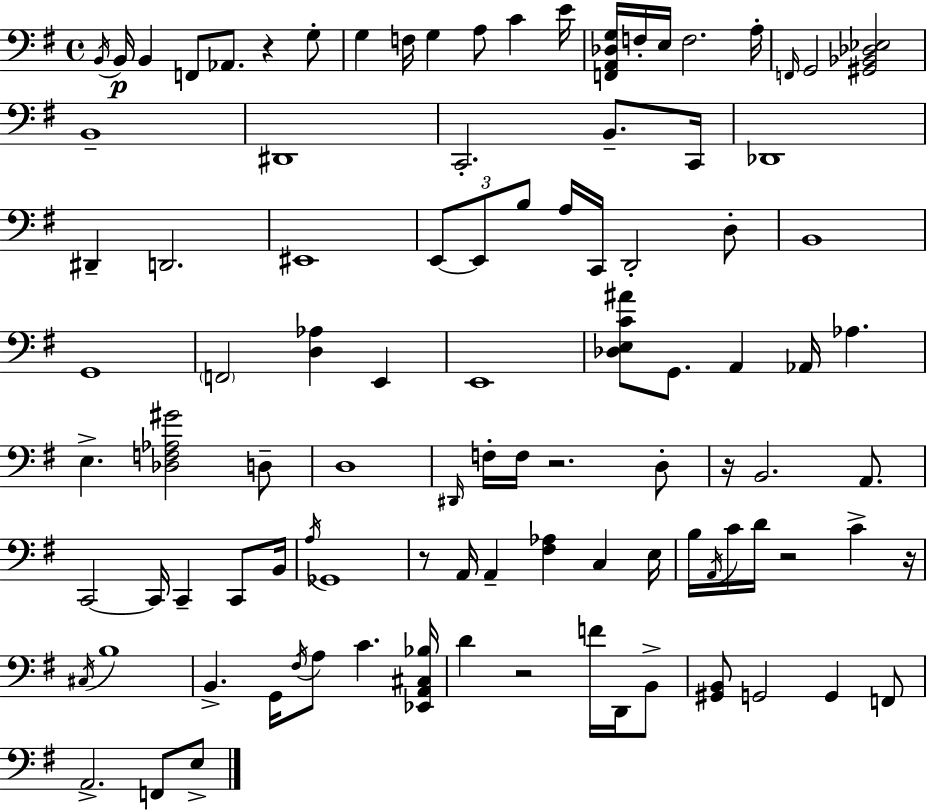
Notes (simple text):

{B2/s} B2/s B2/q F2/e Ab2/e. R/q G3/e G3/q F3/s G3/q A3/e C4/q E4/s [F2,A2,Db3,G3]/s F3/s E3/s F3/h. A3/s {F2/s} G2/h [G#2,Bb2,Db3,Eb3]/h B2/w D#2/w C2/h. B2/e. C2/s Db2/w D#2/q D2/h. E#2/w 3(E2/e E2/e B3/e) A3/s C2/s D2/h D3/e B2/w G2/w F2/h [D3,Ab3]/q E2/q E2/w [Db3,E3,C4,A#4]/e G2/e. A2/q Ab2/s Ab3/q. E3/q. [Db3,F3,Ab3,G#4]/h D3/e D3/w {D#2/s} F3/s F3/s R/h. D3/e R/s B2/h. A2/e. C2/h C2/s C2/q C2/e B2/s {A3/s} Gb2/w R/e A2/s A2/q [F#3,Ab3]/q C3/q E3/s B3/s {A2/s} C4/s D4/s R/h C4/q R/s {C#3/s} B3/w B2/q. G2/s {F#3/s} A3/e C4/q. [Eb2,A2,C#3,Bb3]/s D4/q R/h F4/s D2/s B2/e [G#2,B2]/e G2/h G2/q F2/e A2/h. F2/e E3/e